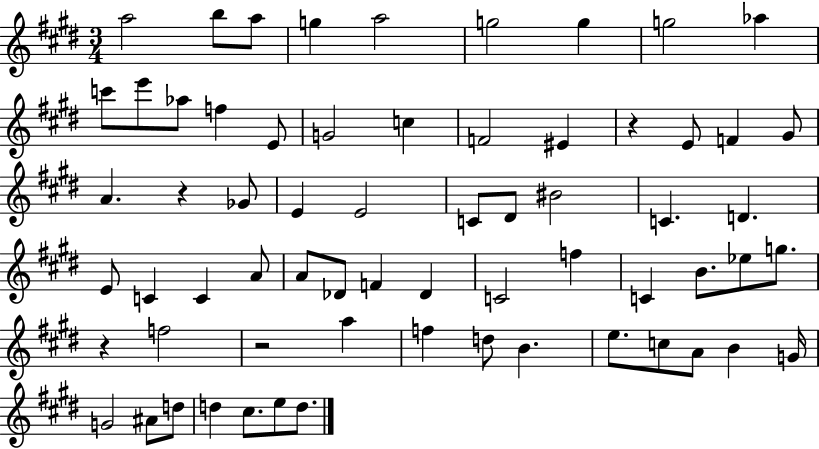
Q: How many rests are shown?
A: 4